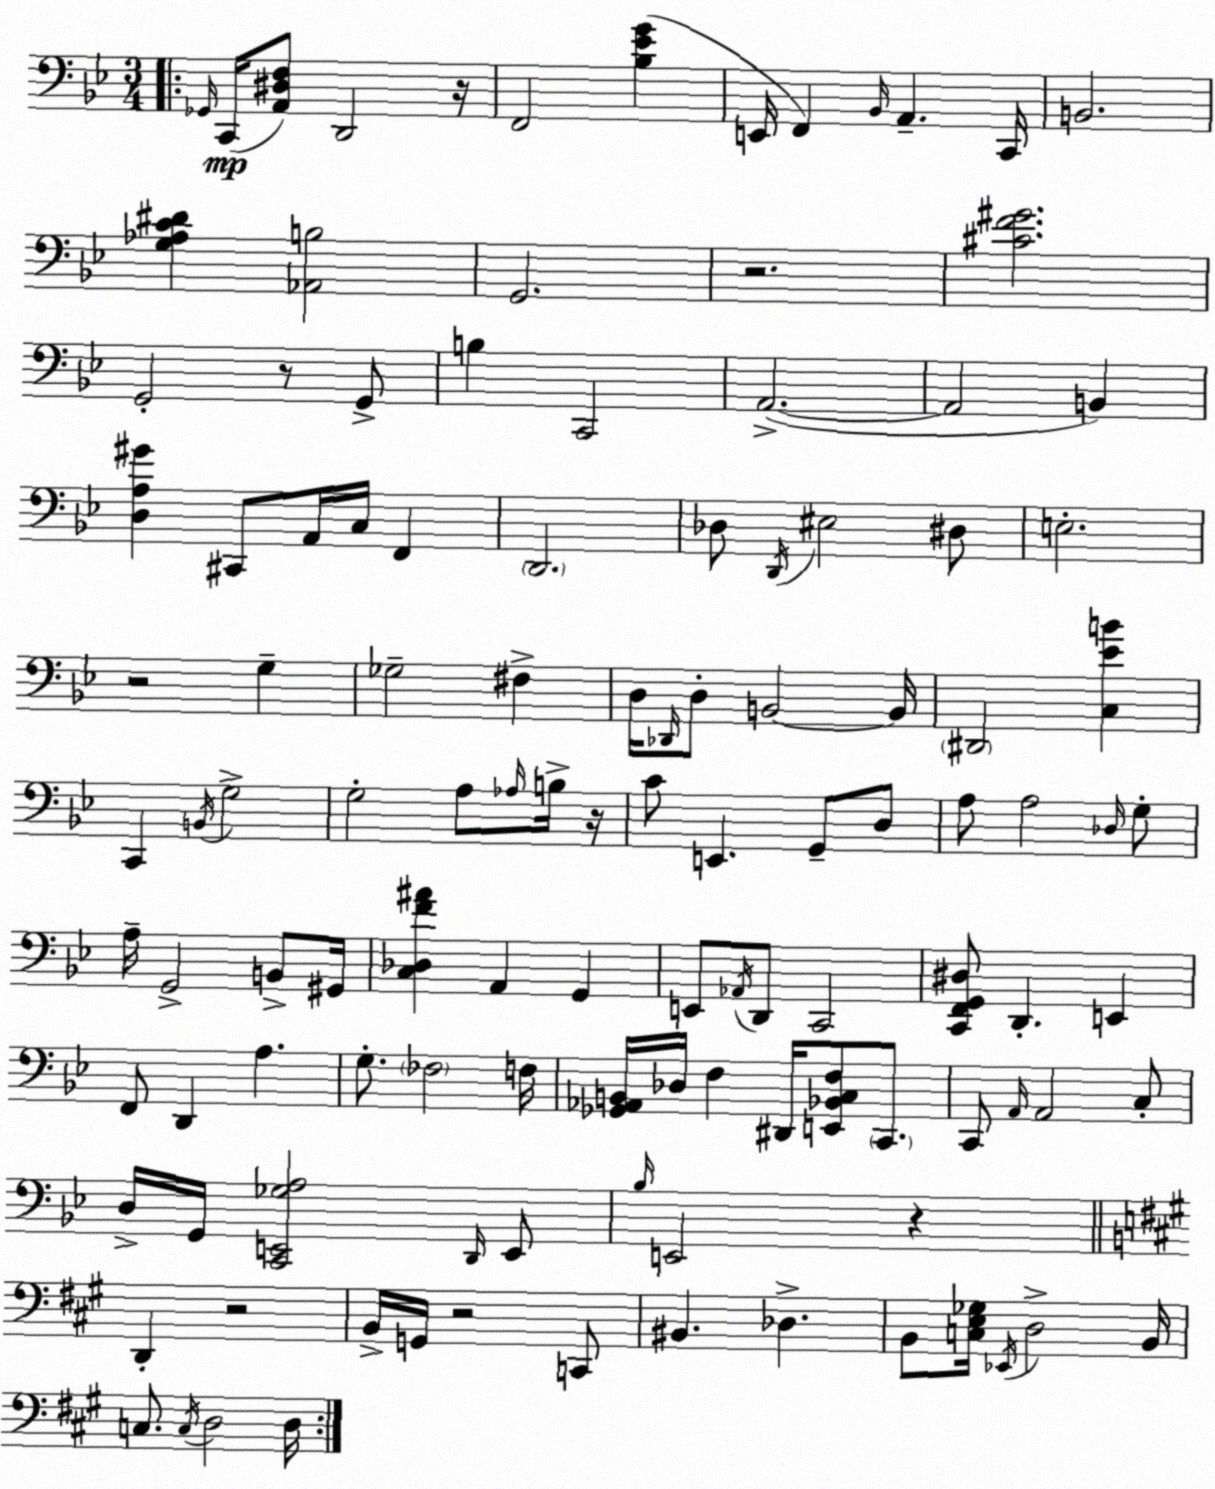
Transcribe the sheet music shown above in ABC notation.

X:1
T:
M:3/4
L:1/8
K:Gm clef=bass
|: {_G,,/2} (!mp!C,,/2 [A,,^D,F,]) =D,,4 z/2 | F,,4 ([B,EG]2 | =E,,/2 F,,2) {B,,/2} !tenuto!A,,3 C,,/2 | =B,,6 |
[G,_A,C^D]2 [_A,,=B,]4 | G,,6 | z6 | [^CF^G]6 |
.G,,4 z !accent!G,, | =B,2 C,,4 | (!accent!A,,6- | A,,4 =B,,2) |
[D,A,^G]2 ^C,, A,,/2 =C,/2 F,,2 | D,,6 | _D, {/=D,,/2} ^E,4 ^D, | .=E,6 |
z4 !tenuto!G,2 | !tenuto!_G,4 !accent!^F,2 | D,/2 {_D,,/2} .=D, =B,,4- =B,,/2 | ^D,,4 [C,E=B]2 |
C,,2 {/=B,,/2} !accent!G,4 | .G,4 A, {_A,/2} !accent!=B,/2 z/2 | C =E,,3 !tenuto!G,, D, | A, A,4 {_D,/2} .G, |
!tenuto!A,/2 !accent!G,,4 !accent!=B,, ^G,,/2 | [C,_D,F^A]2 =A,,2 G,,2 | =E,, {/_A,,/2} D,, C,,4 | [C,,F,,G,,^D,] .=D,,3 =E,,2 |
F,, D,,2 A,3 | .G,3/2 _F,4 =F,/2 | [_G,,_A,,=B,,]/2 _D,/2 F,2 ^D,,/2 [=E,,_B,,C,F,] C,,3/2 | C,, {A,,/2} A,,4 .C, |
!accent!D,/2 G,,/2 [C,,=E,,_G,A,]4 {D,,/2} =E,, | {B,/2} =E,,4 z2 ||
K:A clef=bass
.D,,2 z4 | !accent!B,,/2 =G,,/2 z4 =C,, | ^B,,3 !accent!_D,3 | B,, [=C,E,_G,]/2 {/_E,,/2} !accent!D,4 B,,/2 |
=C,3/2 {/=C,/2} D,4 D,/2 :|